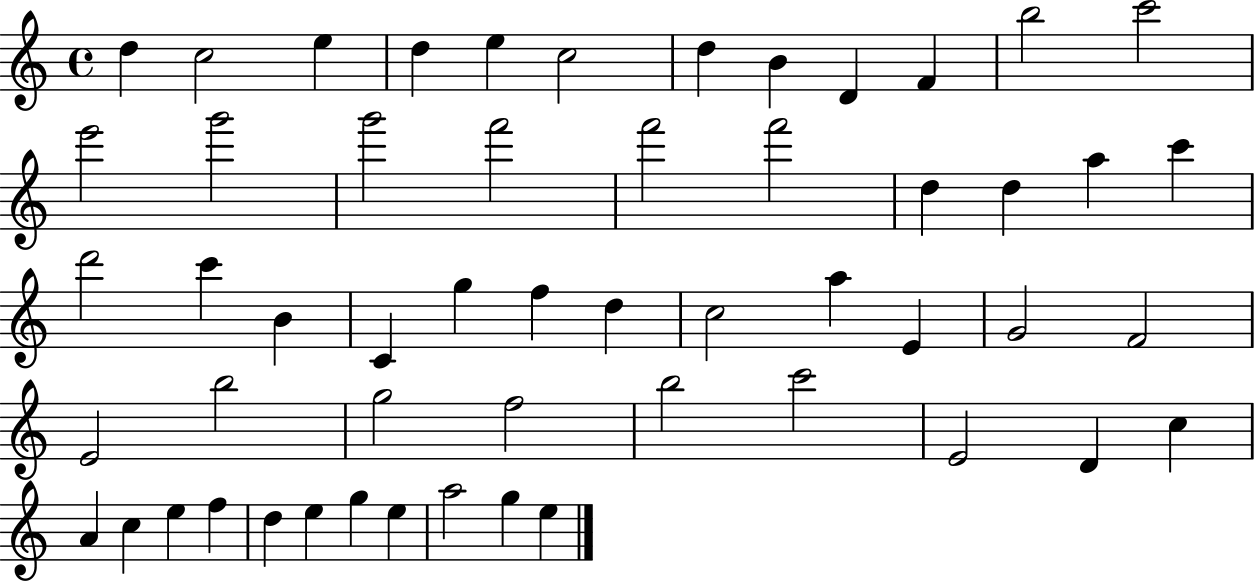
D5/q C5/h E5/q D5/q E5/q C5/h D5/q B4/q D4/q F4/q B5/h C6/h E6/h G6/h G6/h F6/h F6/h F6/h D5/q D5/q A5/q C6/q D6/h C6/q B4/q C4/q G5/q F5/q D5/q C5/h A5/q E4/q G4/h F4/h E4/h B5/h G5/h F5/h B5/h C6/h E4/h D4/q C5/q A4/q C5/q E5/q F5/q D5/q E5/q G5/q E5/q A5/h G5/q E5/q